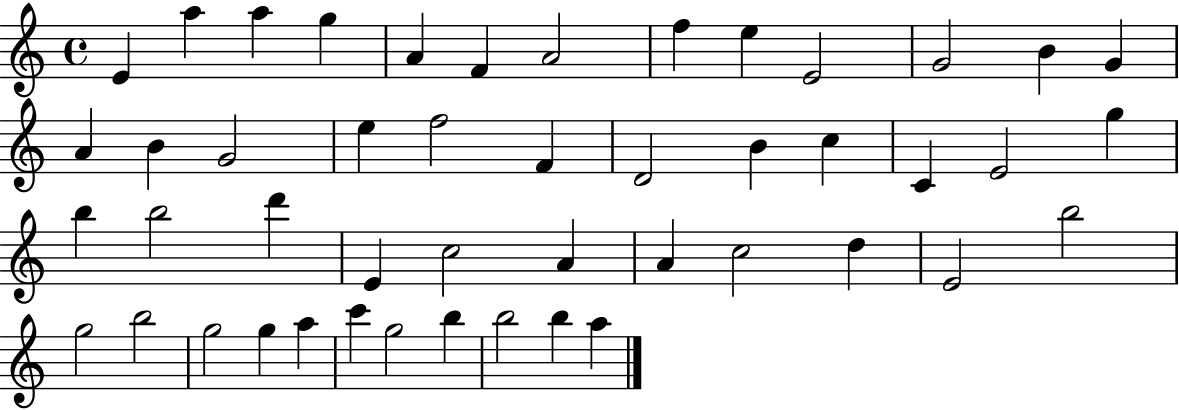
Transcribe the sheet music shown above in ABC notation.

X:1
T:
M:C
L:1/8
K:C
E2 a2 a2 g2 | A2 F2 A4 | f2 e2 E4 | G4 B2 G2 |
A2 B2 G4 | e2 f4 F2 | D4 B2 c2 | C2 E4 g2 |
b2 b4 d'2 | E2 c4 A2 | A2 c4 d2 | E4 b4 |
g4 b4 | g4 g2 a2 | c'2 g4 b2 | b4 b2 a2 |]